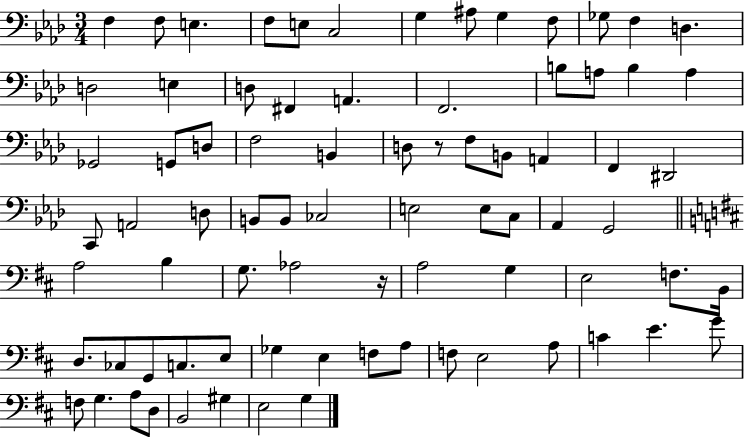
X:1
T:
M:3/4
L:1/8
K:Ab clef=bass
F,2 F, =E,3 | F, =E, C,4 | G,2 ^A, G,2 F, | _G, F,2 =D,3 |
=D,4 =E,2 | =D, ^F,,2 =A,,3 | F,,6 | =B, =A, =B,2 =A,2 |
_G,,4 =G,, =D, | F,4 =B,,2 | =D, z F, =B,, =A,,2 | F,,2 ^D,,4 |
C,, =A,,4 =D, | =B,, =B,, _C,4 | =E,4 =E, C, | A,,2 G,,4 ||
K:D clef=bass
A,4 B,2 | G,3/2 _A,4 z/2 | A,4 G,2 | E,4 =F,3/2 B,,/2 |
D,3/2 _C, G,, =C,3/2 E, | _G,2 E,2 =F, A, | =F, E,4 A, | =C2 E3 G |
=F, G,3 A, D, | B,,4 ^G,2 | E,4 G,2 |]